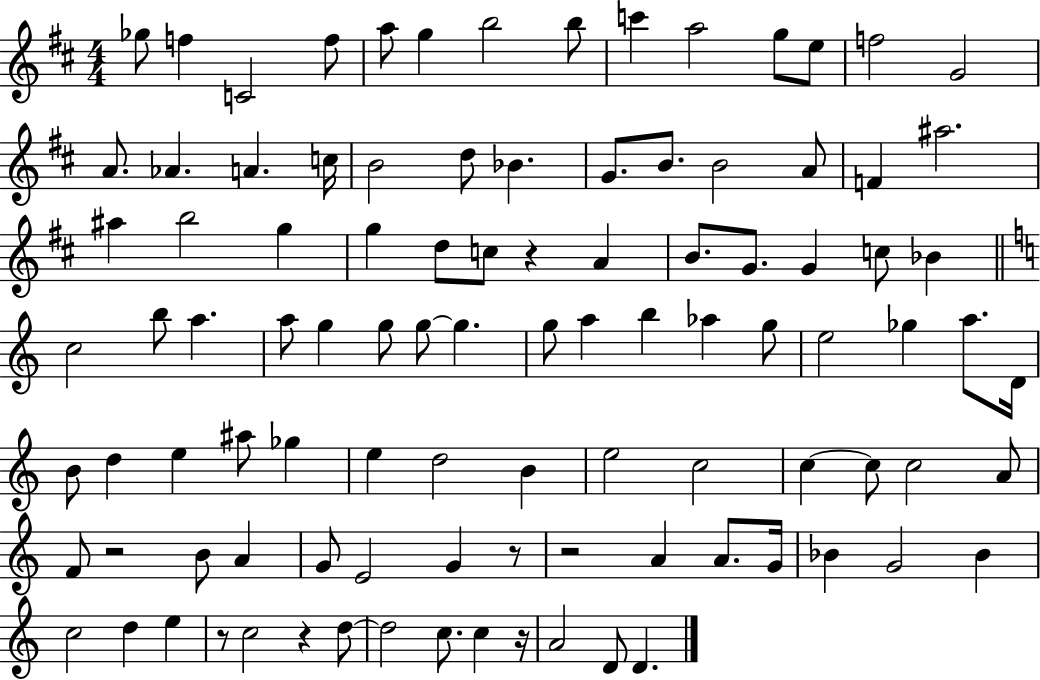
X:1
T:
M:4/4
L:1/8
K:D
_g =f2 =C4 =f | a g2 b4 b | =c'2 a4 g e | =f4 G4 |
A3/2 _A3 =A3 =c/2 | B4 d _B3 | G3/2 B3/2 B4 A | =F2 ^a6 |
^a2 b4 g2 | g2 d =c z2 A2 | B3/2 G3/2 G2 =c _B2 ||
K:C
c4 b a3 | a g2 g g- g3 | g a2 b2 _a2 g | e4 _g2 a3/2 D/2 |
B d2 e2 ^a _g2 | e2 d4 B2 | e4 c4 | c2- c c4 A |
F z4 B A2 | G E4 G2 z | z4 A2 A3/2 G/2 | _B2 G4 _B2 |
c4 d2 e2 | z c4 z2 d- | d4 c3/2 c2 z/2 | A4 D D3 |]